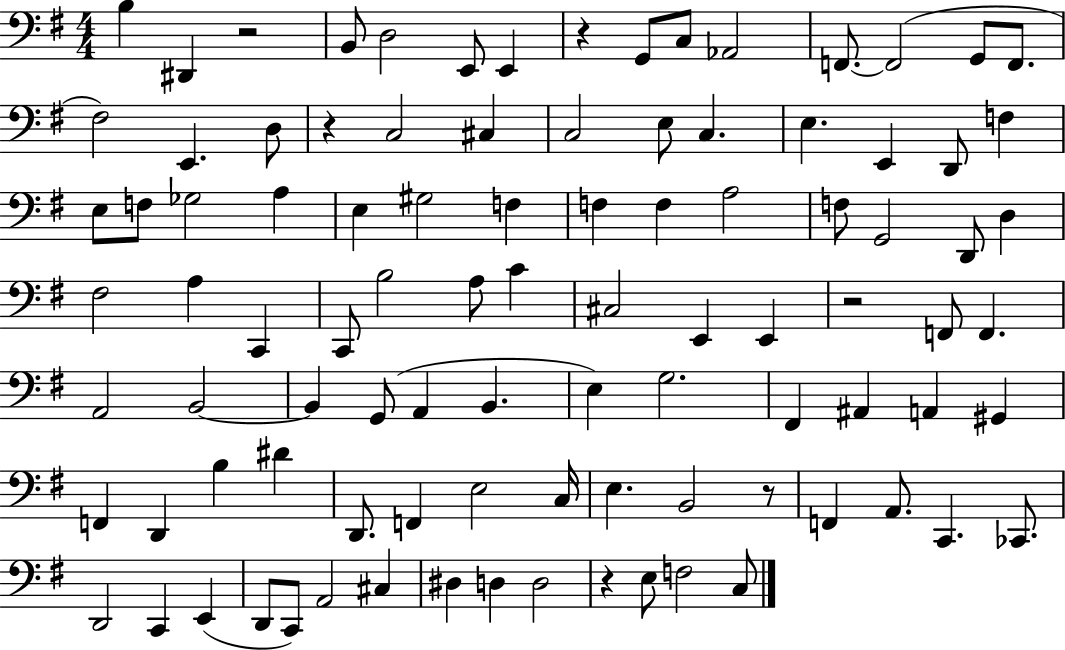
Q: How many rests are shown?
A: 6